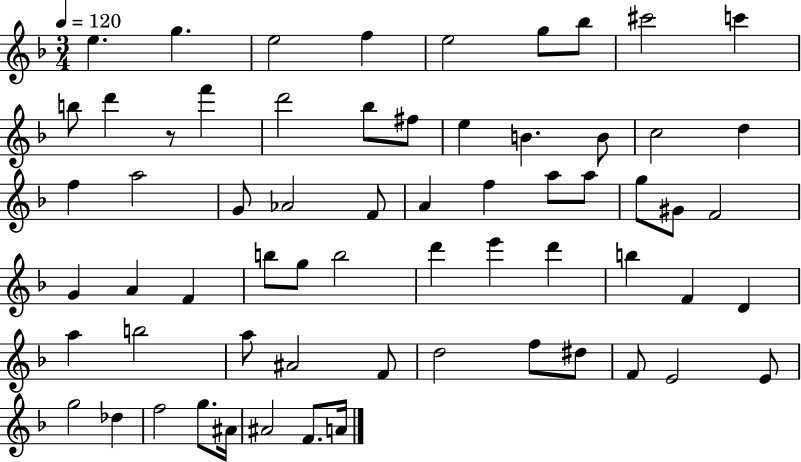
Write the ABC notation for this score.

X:1
T:
M:3/4
L:1/8
Q:1/4=120
K:F
e3 g3 | e4 f2 | e4 g b | ^c'4 =c'2 |
=b d'2 z f'2 | d'4 b ^f | e2 =B3 =B | c4 d2 |
f2 a4 | G _A4 F | A2 f2 a a | g ^G F4 |
G2 A2 F2 | =b g =b4 | d'2 e'2 d'2 | =b2 F2 D2 |
a2 =b4 | a ^A4 F | d4 f ^d | F E4 E |
g4 _d2 | f4 g3/2 ^A/2 | ^A4 F3/2 =A/2 |]